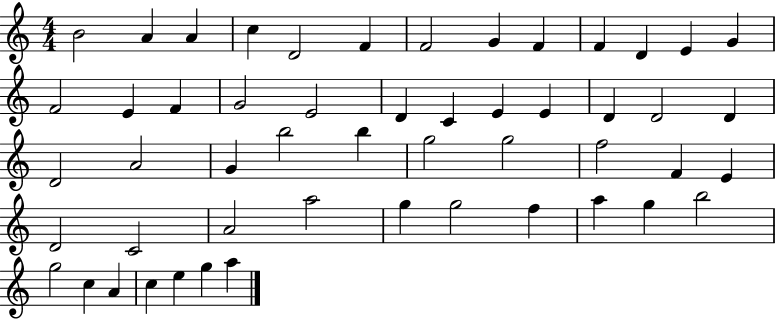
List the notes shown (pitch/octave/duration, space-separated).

B4/h A4/q A4/q C5/q D4/h F4/q F4/h G4/q F4/q F4/q D4/q E4/q G4/q F4/h E4/q F4/q G4/h E4/h D4/q C4/q E4/q E4/q D4/q D4/h D4/q D4/h A4/h G4/q B5/h B5/q G5/h G5/h F5/h F4/q E4/q D4/h C4/h A4/h A5/h G5/q G5/h F5/q A5/q G5/q B5/h G5/h C5/q A4/q C5/q E5/q G5/q A5/q